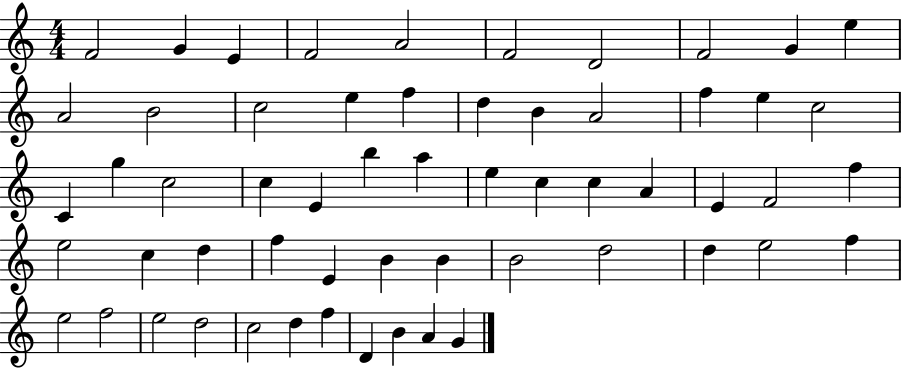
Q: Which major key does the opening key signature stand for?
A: C major